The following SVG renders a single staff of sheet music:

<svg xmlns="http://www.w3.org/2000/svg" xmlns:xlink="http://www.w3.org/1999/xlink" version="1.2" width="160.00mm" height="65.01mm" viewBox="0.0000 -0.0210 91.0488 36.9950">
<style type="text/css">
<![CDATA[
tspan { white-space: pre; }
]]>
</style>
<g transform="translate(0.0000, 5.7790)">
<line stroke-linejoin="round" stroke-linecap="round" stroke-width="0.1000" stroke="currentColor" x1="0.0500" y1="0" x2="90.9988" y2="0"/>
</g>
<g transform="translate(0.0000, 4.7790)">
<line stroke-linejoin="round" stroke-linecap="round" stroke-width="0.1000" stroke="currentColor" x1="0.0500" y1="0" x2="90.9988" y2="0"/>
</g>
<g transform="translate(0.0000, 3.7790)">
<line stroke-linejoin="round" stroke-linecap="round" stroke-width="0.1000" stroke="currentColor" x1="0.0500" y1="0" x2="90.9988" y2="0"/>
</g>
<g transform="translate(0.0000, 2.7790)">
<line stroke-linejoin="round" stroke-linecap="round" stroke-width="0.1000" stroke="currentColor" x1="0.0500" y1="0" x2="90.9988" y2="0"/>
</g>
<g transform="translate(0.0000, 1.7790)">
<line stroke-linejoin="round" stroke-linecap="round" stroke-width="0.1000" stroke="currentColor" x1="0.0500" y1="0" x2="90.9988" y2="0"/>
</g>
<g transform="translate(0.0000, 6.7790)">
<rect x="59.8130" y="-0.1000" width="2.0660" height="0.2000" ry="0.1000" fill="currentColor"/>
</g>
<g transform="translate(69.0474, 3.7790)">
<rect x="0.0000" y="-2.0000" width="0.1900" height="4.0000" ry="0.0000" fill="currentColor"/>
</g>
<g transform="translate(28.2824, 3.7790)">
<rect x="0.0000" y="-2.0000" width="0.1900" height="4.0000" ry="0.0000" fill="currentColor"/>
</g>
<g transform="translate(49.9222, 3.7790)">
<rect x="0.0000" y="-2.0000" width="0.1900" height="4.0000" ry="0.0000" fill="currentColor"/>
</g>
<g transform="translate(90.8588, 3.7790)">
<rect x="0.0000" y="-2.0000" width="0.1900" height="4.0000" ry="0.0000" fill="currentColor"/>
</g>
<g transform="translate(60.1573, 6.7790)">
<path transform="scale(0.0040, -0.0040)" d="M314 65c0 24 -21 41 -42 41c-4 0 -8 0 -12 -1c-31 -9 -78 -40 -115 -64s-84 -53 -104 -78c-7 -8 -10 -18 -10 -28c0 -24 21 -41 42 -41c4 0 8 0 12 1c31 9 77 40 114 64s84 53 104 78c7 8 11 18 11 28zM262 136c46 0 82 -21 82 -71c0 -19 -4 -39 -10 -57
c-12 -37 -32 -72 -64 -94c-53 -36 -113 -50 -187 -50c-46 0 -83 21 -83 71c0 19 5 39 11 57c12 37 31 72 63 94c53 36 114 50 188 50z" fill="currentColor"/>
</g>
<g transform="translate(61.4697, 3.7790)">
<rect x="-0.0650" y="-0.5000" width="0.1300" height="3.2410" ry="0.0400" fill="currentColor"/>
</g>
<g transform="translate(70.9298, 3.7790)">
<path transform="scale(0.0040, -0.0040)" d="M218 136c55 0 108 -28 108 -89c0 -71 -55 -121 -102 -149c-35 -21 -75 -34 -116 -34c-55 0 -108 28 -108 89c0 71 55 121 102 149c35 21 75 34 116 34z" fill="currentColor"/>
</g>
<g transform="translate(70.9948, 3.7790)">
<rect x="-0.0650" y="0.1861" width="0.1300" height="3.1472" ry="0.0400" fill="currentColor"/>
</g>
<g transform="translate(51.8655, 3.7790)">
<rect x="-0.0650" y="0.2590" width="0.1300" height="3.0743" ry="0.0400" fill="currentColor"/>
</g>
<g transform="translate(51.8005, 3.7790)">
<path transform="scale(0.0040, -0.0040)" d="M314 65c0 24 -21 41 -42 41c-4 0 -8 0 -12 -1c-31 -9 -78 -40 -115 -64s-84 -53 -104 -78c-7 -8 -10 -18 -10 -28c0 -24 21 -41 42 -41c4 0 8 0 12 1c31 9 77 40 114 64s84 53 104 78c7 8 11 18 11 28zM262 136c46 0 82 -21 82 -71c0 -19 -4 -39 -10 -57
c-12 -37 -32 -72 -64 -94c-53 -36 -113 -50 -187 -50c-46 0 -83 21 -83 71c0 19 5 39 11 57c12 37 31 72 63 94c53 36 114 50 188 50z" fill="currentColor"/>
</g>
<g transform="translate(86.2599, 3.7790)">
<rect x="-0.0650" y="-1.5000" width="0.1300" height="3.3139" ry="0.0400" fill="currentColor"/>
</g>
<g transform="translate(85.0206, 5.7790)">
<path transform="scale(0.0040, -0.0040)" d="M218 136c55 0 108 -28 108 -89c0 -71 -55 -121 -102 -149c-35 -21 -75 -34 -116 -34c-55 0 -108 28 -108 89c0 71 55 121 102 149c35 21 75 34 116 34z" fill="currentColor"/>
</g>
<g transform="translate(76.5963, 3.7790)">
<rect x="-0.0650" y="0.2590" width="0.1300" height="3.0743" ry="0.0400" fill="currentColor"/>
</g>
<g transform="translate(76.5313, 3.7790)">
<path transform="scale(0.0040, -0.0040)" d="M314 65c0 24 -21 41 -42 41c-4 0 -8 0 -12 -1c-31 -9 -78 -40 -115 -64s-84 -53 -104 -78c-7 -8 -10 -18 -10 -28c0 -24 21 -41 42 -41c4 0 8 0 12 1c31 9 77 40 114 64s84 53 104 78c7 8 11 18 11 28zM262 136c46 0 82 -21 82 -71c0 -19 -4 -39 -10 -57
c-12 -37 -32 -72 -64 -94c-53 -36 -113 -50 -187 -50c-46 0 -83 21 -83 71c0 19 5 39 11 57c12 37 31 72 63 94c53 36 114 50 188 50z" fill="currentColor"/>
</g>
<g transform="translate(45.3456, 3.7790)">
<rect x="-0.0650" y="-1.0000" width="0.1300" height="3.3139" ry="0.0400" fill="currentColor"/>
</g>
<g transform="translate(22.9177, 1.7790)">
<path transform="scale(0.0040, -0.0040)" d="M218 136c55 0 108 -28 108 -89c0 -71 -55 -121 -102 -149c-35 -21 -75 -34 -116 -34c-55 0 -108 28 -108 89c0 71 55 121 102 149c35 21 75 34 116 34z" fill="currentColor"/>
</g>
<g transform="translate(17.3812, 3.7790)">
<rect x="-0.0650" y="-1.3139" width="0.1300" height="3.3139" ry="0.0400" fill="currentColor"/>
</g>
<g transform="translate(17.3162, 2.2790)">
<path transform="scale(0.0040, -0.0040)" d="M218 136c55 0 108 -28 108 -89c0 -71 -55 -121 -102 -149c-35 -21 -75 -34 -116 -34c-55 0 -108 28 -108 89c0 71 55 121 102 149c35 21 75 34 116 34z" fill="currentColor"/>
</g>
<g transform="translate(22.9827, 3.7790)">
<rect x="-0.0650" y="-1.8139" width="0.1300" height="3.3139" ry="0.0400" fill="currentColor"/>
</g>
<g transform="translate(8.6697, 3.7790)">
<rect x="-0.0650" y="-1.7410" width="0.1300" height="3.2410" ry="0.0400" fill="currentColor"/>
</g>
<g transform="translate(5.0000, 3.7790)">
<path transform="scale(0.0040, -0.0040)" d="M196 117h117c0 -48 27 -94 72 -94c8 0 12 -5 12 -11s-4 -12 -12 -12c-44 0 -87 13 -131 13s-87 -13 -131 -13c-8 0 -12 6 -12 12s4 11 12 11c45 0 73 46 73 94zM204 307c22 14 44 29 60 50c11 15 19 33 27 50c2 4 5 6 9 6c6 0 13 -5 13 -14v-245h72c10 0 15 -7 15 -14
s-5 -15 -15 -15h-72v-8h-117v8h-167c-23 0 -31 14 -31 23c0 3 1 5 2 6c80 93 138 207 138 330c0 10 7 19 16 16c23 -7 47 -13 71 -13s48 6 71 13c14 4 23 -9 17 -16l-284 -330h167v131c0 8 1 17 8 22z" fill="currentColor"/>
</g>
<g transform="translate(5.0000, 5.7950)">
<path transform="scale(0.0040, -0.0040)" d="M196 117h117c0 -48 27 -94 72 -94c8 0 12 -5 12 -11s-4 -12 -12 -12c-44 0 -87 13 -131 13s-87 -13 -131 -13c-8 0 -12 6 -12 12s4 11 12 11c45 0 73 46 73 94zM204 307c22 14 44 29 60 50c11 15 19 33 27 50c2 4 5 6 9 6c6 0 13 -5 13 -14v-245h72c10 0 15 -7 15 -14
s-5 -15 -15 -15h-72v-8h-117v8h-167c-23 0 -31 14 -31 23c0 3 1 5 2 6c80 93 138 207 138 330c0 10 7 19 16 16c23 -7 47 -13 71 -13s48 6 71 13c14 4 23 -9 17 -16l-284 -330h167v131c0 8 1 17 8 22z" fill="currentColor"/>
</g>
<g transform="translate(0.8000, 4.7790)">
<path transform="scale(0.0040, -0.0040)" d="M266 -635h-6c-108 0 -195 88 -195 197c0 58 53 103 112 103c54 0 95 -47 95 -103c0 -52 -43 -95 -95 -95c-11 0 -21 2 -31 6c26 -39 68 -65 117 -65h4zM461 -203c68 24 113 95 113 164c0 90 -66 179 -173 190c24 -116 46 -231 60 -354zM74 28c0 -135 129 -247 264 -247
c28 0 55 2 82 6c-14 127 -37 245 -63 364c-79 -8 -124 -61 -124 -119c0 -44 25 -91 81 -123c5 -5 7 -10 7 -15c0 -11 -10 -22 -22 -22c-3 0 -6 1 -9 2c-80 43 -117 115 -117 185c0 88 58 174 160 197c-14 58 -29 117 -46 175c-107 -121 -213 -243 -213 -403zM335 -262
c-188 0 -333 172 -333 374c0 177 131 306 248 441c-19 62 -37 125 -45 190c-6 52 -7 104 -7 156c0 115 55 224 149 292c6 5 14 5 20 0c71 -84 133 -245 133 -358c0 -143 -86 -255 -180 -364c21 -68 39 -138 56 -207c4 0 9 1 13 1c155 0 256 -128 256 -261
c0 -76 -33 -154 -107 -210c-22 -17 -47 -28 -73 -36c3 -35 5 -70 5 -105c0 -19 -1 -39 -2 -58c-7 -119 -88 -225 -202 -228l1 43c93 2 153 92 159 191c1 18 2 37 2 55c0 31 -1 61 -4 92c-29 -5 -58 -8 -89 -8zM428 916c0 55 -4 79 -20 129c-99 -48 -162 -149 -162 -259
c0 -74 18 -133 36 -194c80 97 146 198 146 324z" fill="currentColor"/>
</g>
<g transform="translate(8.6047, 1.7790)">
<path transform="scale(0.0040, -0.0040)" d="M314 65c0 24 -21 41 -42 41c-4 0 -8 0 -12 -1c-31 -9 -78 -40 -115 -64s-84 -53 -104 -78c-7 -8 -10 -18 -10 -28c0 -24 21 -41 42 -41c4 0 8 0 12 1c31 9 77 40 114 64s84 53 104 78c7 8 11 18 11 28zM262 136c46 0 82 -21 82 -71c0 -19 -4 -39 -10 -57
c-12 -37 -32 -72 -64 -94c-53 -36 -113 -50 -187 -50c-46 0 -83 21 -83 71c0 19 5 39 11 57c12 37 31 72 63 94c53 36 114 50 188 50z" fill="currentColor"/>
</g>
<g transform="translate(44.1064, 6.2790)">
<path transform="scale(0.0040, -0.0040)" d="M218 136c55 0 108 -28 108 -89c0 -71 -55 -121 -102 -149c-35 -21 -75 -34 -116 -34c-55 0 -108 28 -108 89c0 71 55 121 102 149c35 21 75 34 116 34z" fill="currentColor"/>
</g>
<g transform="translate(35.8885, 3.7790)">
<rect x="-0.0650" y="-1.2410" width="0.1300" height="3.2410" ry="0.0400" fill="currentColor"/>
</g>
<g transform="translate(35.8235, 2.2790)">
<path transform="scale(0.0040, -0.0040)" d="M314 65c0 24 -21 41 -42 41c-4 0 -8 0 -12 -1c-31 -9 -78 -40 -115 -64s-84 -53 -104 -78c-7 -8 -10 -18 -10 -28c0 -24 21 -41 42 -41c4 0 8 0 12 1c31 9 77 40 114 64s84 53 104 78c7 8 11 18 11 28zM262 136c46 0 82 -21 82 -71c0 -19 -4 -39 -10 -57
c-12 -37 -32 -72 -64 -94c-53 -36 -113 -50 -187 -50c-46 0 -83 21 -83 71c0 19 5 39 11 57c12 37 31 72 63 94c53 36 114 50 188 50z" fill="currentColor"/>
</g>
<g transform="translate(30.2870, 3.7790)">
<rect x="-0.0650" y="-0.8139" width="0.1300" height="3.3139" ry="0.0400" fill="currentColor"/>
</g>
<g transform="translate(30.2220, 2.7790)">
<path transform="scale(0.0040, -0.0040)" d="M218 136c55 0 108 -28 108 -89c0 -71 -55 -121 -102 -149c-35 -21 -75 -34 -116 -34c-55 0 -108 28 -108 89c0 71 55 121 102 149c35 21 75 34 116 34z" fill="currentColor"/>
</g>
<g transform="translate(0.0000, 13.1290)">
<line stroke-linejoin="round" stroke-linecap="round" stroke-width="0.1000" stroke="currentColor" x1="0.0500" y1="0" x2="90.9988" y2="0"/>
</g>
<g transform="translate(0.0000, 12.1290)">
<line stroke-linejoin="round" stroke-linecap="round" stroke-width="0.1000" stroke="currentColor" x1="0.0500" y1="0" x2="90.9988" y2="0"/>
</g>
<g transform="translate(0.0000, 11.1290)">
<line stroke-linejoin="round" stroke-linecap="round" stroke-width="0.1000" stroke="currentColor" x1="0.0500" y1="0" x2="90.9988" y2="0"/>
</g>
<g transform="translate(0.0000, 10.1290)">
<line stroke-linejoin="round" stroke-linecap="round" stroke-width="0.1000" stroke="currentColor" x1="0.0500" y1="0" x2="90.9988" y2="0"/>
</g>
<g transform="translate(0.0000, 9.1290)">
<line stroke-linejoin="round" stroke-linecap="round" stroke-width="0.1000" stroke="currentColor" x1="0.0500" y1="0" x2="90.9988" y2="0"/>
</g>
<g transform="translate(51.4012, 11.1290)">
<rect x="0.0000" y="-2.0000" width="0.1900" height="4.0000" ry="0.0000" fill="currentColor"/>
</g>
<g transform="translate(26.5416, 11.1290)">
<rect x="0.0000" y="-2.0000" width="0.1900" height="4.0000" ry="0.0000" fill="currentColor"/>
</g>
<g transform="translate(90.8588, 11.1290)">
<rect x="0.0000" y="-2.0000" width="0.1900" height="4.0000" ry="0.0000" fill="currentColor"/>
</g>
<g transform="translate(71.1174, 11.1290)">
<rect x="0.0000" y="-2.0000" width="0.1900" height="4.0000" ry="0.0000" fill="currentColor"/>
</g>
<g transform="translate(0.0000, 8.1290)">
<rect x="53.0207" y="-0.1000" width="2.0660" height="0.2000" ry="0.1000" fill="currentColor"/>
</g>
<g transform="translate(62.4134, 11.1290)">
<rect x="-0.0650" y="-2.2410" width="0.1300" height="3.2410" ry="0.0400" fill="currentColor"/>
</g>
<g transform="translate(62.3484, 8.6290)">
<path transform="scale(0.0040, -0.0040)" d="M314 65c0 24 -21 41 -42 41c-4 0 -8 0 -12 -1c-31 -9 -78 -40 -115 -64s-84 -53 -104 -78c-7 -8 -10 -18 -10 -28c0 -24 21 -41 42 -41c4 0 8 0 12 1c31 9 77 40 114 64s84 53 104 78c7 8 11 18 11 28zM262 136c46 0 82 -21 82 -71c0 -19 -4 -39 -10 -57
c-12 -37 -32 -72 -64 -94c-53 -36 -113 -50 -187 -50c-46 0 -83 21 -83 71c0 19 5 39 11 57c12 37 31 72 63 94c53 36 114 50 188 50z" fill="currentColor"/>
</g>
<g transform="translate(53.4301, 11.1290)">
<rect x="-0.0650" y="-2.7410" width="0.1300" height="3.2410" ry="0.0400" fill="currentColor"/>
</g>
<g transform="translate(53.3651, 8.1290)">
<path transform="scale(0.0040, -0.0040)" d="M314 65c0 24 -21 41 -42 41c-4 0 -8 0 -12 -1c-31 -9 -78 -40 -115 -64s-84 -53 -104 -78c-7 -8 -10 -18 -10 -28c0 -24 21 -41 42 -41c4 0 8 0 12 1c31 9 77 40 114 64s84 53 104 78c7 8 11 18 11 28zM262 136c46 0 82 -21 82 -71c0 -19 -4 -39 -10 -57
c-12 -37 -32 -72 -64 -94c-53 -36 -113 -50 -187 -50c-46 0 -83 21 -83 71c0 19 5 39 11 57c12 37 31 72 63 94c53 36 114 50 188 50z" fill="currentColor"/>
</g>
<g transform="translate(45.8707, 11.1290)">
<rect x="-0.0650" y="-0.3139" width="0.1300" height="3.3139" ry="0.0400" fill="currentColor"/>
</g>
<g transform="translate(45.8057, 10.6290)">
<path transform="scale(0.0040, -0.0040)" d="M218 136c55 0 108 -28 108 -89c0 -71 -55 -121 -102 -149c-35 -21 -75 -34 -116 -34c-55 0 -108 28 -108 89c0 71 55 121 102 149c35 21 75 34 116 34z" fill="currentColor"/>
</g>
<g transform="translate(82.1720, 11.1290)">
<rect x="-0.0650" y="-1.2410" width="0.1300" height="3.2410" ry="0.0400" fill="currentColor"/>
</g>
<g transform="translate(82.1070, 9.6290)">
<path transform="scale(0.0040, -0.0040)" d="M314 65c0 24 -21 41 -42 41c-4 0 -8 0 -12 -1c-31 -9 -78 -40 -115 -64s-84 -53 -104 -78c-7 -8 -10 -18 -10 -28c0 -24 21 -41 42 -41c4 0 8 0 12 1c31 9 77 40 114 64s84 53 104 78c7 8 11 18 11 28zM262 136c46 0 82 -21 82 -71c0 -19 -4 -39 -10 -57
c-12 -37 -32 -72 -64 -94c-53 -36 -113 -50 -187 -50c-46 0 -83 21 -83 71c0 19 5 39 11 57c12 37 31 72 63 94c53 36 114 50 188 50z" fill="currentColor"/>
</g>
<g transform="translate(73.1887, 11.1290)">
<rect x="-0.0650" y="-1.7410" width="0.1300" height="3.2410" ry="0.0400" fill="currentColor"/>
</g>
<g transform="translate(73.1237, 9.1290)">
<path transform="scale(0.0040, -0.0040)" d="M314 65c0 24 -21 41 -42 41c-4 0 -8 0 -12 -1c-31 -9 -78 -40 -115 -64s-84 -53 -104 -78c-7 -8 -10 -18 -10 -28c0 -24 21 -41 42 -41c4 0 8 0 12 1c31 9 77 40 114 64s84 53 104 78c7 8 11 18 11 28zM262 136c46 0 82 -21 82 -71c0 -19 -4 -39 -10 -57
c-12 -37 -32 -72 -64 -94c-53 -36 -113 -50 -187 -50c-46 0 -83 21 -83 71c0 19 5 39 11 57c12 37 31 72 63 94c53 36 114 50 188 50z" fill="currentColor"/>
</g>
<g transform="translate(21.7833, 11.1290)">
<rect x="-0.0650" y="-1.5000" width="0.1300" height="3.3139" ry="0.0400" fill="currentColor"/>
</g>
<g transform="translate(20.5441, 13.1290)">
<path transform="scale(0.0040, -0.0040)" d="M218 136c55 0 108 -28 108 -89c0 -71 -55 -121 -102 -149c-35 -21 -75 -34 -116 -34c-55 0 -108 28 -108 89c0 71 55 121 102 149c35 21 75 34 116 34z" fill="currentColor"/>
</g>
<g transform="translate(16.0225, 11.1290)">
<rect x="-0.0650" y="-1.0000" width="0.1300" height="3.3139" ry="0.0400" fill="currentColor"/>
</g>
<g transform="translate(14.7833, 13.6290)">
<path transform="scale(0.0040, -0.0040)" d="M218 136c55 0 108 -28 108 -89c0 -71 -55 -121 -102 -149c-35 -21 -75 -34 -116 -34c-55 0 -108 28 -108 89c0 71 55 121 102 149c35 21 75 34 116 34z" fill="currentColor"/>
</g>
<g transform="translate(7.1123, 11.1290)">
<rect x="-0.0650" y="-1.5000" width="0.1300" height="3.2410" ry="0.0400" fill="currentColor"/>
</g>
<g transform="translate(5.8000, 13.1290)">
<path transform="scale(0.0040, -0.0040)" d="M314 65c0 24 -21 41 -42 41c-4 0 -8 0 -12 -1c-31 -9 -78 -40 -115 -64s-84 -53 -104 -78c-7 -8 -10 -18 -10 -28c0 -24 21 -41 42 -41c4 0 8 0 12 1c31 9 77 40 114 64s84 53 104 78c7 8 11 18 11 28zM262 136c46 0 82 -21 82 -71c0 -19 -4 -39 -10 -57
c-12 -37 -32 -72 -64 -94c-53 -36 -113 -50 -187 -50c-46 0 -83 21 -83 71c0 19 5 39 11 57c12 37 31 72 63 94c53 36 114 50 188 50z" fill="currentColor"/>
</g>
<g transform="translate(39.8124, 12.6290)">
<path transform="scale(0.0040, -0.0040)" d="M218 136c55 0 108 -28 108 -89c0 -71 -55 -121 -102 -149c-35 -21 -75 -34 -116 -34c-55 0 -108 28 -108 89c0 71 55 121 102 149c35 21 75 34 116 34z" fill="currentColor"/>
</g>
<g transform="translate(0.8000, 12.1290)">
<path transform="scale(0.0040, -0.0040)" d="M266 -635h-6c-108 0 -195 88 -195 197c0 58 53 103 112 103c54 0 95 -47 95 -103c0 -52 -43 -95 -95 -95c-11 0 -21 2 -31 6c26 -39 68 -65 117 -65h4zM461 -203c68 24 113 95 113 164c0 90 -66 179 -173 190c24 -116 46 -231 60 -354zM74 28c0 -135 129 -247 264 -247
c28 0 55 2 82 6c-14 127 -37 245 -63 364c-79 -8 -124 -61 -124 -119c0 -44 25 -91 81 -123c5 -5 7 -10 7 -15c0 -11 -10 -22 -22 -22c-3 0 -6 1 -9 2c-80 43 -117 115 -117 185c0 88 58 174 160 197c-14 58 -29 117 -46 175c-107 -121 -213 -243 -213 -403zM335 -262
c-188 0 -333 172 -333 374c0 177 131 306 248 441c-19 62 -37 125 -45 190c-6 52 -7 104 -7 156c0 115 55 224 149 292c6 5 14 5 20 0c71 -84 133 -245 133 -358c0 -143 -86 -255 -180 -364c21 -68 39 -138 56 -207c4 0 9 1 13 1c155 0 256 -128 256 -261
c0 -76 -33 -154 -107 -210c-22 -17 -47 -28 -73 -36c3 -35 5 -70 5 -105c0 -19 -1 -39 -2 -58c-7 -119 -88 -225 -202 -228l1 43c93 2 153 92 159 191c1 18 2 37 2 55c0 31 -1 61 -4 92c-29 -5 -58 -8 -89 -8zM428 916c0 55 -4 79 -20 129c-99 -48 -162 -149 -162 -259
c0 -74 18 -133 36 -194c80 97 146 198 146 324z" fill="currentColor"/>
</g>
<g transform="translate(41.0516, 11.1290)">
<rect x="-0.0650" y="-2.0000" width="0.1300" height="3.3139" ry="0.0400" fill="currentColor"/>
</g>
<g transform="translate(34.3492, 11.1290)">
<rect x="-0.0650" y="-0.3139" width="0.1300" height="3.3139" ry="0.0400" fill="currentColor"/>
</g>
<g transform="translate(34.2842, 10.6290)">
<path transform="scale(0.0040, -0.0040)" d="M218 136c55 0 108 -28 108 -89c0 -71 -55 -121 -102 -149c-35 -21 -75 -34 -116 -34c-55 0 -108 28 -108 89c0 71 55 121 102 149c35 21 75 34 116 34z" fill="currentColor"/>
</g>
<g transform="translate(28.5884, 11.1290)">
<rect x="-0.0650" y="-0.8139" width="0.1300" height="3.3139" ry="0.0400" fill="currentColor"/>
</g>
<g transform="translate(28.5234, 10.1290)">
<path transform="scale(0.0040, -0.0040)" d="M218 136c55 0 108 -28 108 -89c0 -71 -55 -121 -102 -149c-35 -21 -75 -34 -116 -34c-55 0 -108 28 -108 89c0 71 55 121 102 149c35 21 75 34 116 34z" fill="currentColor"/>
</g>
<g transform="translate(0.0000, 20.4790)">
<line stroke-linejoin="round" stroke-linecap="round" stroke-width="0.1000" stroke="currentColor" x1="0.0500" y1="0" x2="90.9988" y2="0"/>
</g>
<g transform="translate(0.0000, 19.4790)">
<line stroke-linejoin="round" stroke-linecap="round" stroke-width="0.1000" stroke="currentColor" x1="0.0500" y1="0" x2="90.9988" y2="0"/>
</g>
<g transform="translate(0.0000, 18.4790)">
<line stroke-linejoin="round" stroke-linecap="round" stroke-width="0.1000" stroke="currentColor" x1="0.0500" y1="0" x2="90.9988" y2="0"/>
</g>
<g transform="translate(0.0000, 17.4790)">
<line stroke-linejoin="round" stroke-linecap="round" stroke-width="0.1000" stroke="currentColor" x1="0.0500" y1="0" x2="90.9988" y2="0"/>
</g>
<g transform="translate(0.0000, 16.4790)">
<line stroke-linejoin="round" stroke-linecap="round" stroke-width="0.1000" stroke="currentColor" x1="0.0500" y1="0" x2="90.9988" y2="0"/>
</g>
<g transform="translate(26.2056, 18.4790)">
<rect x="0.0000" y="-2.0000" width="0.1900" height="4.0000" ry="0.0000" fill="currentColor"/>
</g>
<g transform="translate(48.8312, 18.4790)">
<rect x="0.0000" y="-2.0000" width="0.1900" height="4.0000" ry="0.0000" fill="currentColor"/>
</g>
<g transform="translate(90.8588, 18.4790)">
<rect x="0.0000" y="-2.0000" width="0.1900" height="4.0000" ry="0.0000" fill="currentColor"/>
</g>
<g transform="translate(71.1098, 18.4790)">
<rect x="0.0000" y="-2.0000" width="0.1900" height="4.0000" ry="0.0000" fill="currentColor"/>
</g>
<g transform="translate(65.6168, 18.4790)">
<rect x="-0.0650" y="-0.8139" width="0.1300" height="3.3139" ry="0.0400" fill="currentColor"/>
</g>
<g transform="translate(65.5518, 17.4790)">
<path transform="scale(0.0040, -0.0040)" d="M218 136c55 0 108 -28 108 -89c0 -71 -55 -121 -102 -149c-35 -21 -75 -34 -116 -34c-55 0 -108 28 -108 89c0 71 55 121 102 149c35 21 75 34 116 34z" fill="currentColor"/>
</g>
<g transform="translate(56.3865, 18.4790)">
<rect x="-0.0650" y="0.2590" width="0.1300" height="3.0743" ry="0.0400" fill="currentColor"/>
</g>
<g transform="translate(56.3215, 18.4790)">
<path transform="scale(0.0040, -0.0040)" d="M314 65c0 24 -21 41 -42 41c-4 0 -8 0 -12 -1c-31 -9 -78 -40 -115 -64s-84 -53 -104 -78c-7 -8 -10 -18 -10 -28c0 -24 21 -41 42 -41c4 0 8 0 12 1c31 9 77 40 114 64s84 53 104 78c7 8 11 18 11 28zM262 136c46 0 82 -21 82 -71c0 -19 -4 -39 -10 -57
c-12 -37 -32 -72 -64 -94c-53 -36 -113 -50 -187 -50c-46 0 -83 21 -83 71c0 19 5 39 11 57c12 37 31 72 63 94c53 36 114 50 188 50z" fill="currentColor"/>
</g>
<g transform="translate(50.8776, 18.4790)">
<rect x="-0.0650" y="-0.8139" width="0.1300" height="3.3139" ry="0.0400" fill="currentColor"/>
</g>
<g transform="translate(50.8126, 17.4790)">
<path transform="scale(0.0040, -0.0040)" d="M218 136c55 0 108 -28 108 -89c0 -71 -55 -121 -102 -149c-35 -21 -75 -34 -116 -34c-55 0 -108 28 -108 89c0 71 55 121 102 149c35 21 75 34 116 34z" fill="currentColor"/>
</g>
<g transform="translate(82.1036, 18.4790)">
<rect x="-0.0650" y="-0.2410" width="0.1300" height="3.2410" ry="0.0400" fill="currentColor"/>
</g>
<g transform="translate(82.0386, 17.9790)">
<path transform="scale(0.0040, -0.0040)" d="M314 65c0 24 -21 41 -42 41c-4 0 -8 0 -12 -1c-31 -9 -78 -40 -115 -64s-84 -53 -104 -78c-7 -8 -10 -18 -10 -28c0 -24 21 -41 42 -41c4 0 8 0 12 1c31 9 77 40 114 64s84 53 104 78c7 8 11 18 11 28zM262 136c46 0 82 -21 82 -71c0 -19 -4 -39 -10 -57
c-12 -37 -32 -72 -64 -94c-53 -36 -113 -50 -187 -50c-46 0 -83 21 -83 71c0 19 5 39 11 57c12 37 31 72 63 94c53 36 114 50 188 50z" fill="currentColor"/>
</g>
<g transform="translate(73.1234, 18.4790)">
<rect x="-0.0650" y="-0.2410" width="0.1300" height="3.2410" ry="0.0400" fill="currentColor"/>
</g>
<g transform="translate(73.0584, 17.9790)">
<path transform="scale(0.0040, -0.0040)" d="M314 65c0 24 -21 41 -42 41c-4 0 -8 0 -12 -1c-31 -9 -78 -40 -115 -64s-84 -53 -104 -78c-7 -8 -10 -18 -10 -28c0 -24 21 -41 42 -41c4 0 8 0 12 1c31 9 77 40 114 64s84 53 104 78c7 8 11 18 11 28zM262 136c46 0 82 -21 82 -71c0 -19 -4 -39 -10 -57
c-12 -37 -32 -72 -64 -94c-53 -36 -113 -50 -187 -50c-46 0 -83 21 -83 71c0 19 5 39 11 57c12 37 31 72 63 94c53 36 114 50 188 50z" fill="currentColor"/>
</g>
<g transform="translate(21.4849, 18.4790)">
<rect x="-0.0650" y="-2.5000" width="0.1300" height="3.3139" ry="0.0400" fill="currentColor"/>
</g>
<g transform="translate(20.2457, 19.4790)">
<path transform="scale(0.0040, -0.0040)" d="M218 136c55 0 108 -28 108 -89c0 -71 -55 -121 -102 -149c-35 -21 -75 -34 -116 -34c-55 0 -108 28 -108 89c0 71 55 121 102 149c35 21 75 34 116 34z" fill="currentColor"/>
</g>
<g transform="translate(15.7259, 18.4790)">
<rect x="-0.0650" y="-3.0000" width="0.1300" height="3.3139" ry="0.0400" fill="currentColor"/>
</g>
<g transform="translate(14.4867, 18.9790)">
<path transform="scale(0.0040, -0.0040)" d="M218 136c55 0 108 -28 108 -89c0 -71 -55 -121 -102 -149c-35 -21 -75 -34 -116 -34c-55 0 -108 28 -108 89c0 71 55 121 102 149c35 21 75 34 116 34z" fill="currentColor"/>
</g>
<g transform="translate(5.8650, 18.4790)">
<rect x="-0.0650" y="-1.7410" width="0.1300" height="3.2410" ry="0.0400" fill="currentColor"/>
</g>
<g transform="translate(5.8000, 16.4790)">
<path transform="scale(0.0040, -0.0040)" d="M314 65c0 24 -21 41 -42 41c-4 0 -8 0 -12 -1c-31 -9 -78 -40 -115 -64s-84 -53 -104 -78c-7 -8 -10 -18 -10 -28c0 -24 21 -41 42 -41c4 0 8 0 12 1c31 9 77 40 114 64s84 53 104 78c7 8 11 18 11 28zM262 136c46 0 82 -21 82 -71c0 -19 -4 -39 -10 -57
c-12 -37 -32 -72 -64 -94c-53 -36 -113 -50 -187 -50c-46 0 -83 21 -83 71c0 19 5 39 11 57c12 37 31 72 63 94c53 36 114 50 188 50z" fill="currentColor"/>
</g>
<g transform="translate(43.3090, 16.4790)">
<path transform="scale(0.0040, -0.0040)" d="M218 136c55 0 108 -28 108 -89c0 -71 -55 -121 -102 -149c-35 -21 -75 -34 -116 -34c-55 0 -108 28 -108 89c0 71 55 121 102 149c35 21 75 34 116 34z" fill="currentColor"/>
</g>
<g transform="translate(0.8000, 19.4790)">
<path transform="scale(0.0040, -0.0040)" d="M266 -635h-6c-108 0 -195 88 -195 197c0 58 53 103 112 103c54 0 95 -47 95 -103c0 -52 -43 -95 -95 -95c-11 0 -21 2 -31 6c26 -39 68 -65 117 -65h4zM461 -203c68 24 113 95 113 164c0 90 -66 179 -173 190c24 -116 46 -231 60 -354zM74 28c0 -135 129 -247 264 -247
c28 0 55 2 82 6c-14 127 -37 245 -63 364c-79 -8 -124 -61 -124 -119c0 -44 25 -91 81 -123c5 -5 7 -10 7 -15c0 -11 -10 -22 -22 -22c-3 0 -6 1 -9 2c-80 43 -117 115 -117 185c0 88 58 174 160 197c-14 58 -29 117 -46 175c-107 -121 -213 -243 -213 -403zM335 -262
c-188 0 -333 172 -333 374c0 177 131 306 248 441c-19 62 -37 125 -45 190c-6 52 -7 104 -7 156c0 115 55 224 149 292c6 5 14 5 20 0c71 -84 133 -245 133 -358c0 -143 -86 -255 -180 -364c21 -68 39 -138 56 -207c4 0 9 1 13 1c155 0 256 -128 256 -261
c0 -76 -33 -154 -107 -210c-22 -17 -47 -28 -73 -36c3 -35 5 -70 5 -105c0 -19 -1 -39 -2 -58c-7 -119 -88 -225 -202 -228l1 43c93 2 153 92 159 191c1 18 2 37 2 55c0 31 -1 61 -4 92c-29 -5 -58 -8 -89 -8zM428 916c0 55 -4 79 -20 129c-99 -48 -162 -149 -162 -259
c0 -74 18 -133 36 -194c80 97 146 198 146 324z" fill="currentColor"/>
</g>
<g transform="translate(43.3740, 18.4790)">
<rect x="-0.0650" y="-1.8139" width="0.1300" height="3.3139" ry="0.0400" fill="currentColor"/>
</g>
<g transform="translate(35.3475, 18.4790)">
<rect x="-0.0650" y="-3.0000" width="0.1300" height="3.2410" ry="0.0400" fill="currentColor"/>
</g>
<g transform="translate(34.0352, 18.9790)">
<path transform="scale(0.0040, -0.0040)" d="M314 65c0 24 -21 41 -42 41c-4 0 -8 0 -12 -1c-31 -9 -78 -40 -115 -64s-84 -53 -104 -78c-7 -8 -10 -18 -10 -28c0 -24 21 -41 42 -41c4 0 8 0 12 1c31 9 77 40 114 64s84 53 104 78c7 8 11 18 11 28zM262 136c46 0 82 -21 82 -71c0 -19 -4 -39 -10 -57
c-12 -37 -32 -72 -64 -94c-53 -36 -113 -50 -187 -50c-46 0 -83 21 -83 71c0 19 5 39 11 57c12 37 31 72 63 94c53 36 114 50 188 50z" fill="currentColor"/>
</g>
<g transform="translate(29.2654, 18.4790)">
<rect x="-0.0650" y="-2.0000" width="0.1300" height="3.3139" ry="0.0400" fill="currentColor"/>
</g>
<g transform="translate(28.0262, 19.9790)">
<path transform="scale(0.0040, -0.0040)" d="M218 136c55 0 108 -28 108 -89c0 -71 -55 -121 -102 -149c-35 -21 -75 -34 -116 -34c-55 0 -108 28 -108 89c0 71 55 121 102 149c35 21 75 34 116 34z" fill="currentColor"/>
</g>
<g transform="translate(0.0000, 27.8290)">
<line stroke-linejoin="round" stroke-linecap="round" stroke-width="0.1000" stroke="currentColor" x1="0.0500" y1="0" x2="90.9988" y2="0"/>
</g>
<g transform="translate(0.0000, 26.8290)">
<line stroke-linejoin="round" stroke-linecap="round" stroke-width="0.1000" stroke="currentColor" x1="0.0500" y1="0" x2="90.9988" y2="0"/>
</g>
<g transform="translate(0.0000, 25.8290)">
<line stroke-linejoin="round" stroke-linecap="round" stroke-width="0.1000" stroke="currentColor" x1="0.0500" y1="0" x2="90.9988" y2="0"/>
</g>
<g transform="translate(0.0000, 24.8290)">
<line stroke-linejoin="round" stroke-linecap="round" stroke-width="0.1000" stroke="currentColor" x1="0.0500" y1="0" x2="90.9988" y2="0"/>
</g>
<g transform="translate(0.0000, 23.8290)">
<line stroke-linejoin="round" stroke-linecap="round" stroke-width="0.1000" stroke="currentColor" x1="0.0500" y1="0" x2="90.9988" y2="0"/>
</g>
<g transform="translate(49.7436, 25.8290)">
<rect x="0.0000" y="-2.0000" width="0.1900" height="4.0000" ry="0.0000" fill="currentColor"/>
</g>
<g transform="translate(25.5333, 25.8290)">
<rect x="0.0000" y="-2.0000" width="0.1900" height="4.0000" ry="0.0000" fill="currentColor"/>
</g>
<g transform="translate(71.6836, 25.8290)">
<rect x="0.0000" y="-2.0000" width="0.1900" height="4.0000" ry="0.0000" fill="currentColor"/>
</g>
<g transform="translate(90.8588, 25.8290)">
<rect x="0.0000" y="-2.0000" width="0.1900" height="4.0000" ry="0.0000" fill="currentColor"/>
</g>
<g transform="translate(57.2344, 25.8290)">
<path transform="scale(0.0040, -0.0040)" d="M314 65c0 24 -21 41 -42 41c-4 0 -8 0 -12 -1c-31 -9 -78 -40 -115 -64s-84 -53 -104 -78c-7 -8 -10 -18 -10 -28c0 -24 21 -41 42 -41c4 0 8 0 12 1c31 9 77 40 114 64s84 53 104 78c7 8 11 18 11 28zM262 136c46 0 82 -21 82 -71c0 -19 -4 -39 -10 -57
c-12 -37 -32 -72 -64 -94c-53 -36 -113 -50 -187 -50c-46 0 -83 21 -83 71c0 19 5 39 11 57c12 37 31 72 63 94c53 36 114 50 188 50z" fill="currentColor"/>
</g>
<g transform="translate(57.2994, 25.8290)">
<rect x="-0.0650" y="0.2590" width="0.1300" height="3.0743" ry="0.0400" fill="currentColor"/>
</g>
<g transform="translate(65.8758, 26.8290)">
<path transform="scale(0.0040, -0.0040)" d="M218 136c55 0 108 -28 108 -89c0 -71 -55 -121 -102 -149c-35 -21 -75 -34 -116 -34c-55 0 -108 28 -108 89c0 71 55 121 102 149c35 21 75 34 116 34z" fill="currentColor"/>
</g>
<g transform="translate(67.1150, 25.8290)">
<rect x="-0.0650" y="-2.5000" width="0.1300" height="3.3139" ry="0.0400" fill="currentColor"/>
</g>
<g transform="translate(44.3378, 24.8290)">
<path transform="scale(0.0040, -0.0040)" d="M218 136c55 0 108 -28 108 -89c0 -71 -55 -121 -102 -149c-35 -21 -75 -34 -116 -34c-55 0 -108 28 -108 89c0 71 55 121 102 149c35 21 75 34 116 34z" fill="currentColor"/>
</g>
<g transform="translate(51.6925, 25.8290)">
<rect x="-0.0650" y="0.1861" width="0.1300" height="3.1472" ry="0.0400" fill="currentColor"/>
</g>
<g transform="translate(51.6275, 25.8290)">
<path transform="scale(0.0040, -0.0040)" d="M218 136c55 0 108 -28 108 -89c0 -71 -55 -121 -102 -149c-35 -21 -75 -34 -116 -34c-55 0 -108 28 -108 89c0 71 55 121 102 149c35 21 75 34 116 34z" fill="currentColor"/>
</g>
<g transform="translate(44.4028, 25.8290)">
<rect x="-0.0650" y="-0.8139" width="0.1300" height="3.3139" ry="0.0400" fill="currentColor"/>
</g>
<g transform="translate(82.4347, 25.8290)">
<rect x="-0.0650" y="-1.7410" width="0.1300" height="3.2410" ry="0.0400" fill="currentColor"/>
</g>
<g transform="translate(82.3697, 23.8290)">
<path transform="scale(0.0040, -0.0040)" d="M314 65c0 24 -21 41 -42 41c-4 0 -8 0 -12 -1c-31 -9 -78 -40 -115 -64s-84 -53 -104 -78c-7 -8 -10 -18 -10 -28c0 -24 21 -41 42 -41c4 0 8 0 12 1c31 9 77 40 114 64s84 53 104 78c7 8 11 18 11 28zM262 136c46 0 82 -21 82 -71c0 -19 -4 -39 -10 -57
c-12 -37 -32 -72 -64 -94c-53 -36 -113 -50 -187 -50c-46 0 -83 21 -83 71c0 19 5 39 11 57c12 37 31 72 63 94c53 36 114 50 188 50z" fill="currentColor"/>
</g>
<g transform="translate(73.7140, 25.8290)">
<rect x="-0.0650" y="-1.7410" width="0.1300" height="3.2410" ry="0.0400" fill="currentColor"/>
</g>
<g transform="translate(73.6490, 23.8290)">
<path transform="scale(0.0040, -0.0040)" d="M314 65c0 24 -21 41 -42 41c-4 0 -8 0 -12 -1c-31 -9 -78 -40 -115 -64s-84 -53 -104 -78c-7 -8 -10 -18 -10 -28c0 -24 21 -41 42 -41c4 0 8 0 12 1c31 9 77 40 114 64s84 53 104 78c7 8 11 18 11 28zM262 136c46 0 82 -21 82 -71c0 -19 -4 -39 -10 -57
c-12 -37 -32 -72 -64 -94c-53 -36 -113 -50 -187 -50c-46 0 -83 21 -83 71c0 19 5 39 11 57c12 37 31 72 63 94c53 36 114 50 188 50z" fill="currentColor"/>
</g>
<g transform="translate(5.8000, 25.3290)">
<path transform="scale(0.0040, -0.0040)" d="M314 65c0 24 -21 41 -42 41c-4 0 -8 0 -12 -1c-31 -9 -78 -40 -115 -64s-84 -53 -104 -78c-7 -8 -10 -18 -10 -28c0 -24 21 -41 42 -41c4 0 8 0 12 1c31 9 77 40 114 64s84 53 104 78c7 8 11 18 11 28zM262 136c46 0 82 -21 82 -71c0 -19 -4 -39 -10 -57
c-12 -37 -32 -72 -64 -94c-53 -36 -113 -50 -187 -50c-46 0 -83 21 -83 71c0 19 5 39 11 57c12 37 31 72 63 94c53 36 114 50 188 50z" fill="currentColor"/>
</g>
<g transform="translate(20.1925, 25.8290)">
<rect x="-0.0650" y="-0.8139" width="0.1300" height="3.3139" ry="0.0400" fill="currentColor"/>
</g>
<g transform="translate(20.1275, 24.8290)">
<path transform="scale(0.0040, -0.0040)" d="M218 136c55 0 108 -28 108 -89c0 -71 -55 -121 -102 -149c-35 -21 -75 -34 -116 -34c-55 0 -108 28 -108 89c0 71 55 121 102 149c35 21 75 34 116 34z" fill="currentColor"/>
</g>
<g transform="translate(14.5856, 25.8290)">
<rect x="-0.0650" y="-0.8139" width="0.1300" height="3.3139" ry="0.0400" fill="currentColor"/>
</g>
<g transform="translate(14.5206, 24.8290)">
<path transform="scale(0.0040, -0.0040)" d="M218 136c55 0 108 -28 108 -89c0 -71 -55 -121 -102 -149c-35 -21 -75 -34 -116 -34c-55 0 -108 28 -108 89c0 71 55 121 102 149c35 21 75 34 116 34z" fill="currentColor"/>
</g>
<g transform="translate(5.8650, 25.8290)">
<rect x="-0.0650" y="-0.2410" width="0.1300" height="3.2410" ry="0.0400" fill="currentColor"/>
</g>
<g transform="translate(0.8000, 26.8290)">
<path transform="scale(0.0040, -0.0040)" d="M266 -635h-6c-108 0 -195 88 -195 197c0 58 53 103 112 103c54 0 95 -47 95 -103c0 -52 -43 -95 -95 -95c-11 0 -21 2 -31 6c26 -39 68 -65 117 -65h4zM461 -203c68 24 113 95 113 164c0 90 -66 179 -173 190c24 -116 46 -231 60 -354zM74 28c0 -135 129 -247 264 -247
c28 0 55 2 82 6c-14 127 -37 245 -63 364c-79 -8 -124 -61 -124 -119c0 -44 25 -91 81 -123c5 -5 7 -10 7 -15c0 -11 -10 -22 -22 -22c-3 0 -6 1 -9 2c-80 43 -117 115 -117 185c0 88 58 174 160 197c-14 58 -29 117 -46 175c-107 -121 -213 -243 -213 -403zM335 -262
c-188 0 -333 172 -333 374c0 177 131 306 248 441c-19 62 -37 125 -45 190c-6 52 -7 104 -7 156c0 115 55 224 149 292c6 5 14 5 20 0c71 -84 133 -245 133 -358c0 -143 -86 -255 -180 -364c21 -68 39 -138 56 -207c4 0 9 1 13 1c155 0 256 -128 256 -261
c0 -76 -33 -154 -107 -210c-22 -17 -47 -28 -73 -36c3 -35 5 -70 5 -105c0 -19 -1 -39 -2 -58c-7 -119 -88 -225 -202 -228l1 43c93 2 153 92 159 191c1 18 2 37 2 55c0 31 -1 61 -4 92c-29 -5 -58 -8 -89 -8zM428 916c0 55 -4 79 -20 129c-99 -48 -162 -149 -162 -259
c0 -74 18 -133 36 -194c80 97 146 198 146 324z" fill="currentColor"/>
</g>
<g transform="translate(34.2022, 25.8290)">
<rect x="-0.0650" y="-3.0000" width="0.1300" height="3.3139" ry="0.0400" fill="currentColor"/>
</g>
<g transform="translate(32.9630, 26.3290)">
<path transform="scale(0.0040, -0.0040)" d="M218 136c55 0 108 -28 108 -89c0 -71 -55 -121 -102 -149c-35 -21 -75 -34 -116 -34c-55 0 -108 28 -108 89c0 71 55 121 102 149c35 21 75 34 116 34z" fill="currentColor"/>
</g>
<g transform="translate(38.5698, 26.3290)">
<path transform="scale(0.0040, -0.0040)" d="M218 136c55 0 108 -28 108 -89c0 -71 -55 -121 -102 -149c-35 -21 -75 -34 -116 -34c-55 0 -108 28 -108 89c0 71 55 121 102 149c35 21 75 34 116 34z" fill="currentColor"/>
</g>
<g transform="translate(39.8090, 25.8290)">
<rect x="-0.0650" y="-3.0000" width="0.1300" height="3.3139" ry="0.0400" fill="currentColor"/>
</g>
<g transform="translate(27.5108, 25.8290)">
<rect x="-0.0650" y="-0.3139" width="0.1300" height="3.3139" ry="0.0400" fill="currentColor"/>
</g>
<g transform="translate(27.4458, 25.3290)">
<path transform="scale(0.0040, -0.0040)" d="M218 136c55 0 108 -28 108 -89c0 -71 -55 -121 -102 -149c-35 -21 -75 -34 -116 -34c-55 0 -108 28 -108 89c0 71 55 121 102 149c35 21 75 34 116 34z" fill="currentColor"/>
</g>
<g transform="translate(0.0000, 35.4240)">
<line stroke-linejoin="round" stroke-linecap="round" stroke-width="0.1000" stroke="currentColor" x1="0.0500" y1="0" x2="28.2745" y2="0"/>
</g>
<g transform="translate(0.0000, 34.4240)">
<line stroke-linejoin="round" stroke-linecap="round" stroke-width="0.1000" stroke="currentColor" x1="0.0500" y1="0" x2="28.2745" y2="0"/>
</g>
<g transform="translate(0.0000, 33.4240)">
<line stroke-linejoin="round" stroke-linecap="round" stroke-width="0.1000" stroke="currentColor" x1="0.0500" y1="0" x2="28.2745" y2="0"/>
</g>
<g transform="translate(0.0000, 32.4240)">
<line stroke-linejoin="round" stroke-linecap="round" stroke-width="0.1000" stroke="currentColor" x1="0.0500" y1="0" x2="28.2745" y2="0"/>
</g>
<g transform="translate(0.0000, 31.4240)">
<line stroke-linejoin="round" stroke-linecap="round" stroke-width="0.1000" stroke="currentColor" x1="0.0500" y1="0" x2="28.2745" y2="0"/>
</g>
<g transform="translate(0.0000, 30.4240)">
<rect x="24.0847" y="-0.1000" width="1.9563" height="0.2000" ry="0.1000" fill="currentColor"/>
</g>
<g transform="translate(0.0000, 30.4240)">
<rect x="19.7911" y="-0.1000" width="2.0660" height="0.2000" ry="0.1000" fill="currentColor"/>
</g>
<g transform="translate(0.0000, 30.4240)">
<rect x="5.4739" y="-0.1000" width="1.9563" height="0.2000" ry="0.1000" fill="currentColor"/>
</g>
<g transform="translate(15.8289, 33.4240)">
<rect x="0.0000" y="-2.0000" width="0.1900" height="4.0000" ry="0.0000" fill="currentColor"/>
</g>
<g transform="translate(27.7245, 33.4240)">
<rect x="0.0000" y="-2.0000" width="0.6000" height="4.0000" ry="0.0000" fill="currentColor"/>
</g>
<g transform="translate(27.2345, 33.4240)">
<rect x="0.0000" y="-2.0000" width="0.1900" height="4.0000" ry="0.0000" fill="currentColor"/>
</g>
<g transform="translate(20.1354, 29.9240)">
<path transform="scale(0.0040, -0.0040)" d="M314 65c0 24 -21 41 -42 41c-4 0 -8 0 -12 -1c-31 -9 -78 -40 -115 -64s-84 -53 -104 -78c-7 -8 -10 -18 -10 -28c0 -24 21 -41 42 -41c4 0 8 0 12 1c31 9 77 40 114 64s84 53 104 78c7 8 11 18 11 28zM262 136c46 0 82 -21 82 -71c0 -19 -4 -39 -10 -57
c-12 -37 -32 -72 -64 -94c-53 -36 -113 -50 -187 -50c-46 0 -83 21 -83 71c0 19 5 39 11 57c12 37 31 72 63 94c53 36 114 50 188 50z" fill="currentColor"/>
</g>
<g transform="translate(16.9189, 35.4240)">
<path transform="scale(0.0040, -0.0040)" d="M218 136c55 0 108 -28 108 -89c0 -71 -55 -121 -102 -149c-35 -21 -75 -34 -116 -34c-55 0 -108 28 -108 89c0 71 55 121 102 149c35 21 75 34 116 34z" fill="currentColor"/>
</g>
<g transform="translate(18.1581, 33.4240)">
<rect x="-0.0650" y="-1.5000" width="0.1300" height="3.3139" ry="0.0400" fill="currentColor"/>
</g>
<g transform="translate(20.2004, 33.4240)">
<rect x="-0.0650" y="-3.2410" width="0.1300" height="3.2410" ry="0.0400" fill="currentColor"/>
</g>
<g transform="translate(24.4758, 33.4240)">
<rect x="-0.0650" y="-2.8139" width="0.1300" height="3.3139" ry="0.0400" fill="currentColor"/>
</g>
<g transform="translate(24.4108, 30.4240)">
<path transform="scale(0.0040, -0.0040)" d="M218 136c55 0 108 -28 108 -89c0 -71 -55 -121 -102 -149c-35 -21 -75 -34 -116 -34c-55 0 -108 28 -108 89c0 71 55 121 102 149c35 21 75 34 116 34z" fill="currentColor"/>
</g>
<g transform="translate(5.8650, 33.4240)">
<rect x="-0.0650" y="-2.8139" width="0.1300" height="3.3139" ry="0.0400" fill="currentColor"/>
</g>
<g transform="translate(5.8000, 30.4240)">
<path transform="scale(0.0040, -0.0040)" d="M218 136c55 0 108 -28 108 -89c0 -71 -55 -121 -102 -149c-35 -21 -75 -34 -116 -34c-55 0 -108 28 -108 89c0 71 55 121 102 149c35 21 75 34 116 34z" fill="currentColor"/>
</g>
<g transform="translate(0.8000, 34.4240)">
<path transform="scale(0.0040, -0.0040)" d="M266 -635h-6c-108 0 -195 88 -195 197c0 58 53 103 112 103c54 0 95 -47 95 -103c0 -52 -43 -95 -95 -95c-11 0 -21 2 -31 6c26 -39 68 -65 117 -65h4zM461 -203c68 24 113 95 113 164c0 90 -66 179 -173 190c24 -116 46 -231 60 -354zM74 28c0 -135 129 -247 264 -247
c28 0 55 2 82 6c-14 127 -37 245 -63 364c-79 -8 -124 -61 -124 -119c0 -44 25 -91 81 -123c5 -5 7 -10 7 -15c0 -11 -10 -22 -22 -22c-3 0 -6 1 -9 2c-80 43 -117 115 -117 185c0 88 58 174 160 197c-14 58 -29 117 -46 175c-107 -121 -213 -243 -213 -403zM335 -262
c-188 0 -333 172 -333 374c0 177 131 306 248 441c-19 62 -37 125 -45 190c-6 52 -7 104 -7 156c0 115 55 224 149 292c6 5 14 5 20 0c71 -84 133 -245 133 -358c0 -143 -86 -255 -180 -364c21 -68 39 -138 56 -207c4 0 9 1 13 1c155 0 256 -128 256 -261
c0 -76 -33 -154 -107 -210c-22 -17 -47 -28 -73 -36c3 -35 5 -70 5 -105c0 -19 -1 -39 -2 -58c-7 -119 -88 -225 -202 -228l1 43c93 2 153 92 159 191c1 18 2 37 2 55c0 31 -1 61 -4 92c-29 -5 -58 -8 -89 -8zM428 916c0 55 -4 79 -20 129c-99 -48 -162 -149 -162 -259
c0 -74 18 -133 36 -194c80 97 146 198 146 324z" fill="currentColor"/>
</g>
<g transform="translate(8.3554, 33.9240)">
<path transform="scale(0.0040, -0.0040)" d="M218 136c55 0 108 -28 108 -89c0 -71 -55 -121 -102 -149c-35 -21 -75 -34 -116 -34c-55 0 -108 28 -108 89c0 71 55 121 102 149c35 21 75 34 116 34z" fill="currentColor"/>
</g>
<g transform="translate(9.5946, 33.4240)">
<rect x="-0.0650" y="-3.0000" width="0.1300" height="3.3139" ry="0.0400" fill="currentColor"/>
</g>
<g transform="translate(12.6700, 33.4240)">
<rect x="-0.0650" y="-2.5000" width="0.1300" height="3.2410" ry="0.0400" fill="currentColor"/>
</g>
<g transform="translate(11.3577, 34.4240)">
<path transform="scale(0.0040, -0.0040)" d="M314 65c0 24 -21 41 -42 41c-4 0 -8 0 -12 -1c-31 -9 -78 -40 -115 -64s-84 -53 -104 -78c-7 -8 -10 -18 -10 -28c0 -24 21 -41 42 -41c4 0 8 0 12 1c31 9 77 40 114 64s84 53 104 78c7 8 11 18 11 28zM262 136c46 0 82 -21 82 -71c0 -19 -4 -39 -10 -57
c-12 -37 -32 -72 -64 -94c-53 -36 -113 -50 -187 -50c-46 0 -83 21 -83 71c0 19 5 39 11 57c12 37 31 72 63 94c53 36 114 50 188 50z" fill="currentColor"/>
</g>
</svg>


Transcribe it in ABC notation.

X:1
T:
M:4/4
L:1/8
K:C
f4 e2 f2 | d2 e4 D2 | B4 C4 | B2 B4 E2 |
E4 D2 E2 | d2 c2 F2 c2 | a4 g4 | f4 e4 |
f4 A2 G2 | F2 A4 f2 | d2 B4 d2 | c4 c4 |
c4 d2 d2 | c2 A2 A2 d2 | B2 B4 G2 | f4 f4 |
a2 A2 G4 | E2 b4 a2 |]